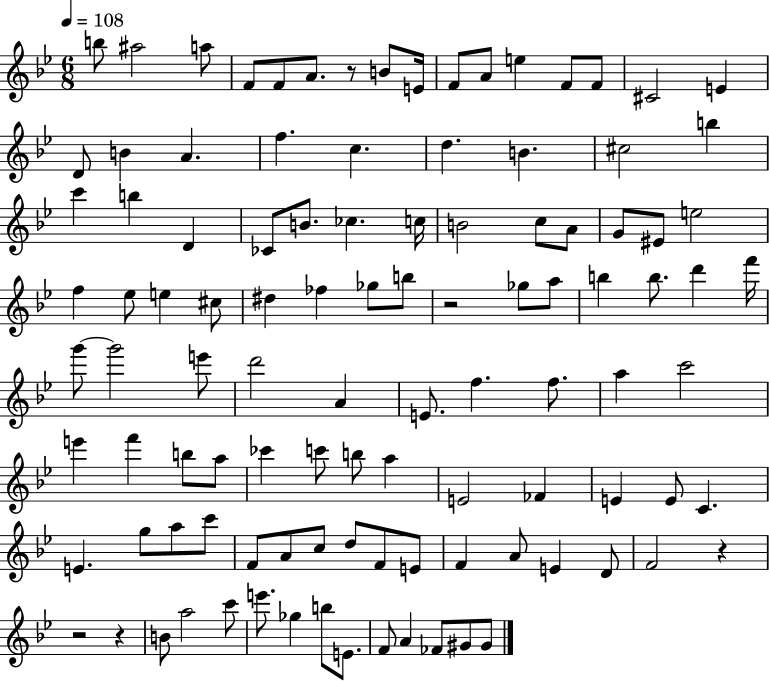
{
  \clef treble
  \numericTimeSignature
  \time 6/8
  \key bes \major
  \tempo 4 = 108
  b''8 ais''2 a''8 | f'8 f'8 a'8. r8 b'8 e'16 | f'8 a'8 e''4 f'8 f'8 | cis'2 e'4 | \break d'8 b'4 a'4. | f''4. c''4. | d''4. b'4. | cis''2 b''4 | \break c'''4 b''4 d'4 | ces'8 b'8. ces''4. c''16 | b'2 c''8 a'8 | g'8 eis'8 e''2 | \break f''4 ees''8 e''4 cis''8 | dis''4 fes''4 ges''8 b''8 | r2 ges''8 a''8 | b''4 b''8. d'''4 f'''16 | \break g'''8~ g'''2 e'''8 | d'''2 a'4 | e'8. f''4. f''8. | a''4 c'''2 | \break e'''4 f'''4 b''8 a''8 | ces'''4 c'''8 b''8 a''4 | e'2 fes'4 | e'4 e'8 c'4. | \break e'4. g''8 a''8 c'''8 | f'8 a'8 c''8 d''8 f'8 e'8 | f'4 a'8 e'4 d'8 | f'2 r4 | \break r2 r4 | b'8 a''2 c'''8 | e'''8. ges''4 b''8 e'8. | f'8 a'4 fes'8 gis'8 gis'8 | \break \bar "|."
}